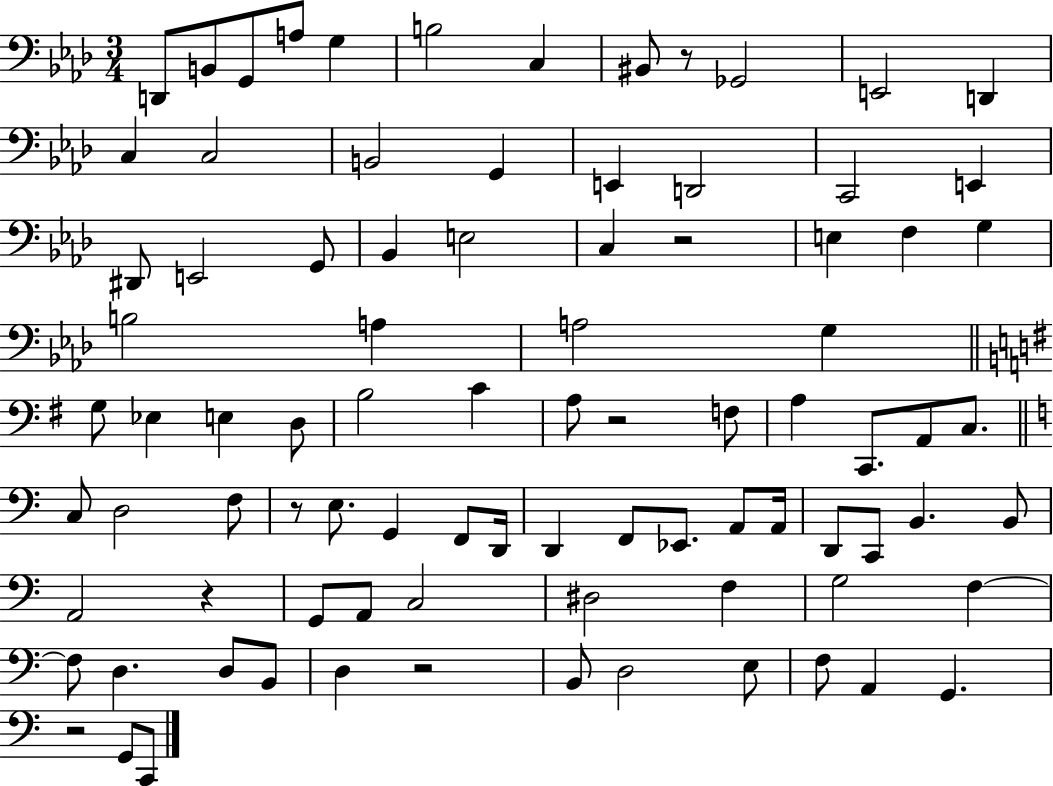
{
  \clef bass
  \numericTimeSignature
  \time 3/4
  \key aes \major
  d,8 b,8 g,8 a8 g4 | b2 c4 | bis,8 r8 ges,2 | e,2 d,4 | \break c4 c2 | b,2 g,4 | e,4 d,2 | c,2 e,4 | \break dis,8 e,2 g,8 | bes,4 e2 | c4 r2 | e4 f4 g4 | \break b2 a4 | a2 g4 | \bar "||" \break \key e \minor g8 ees4 e4 d8 | b2 c'4 | a8 r2 f8 | a4 c,8. a,8 c8. | \break \bar "||" \break \key a \minor c8 d2 f8 | r8 e8. g,4 f,8 d,16 | d,4 f,8 ees,8. a,8 a,16 | d,8 c,8 b,4. b,8 | \break a,2 r4 | g,8 a,8 c2 | dis2 f4 | g2 f4~ | \break f8 d4. d8 b,8 | d4 r2 | b,8 d2 e8 | f8 a,4 g,4. | \break r2 g,8 c,8 | \bar "|."
}